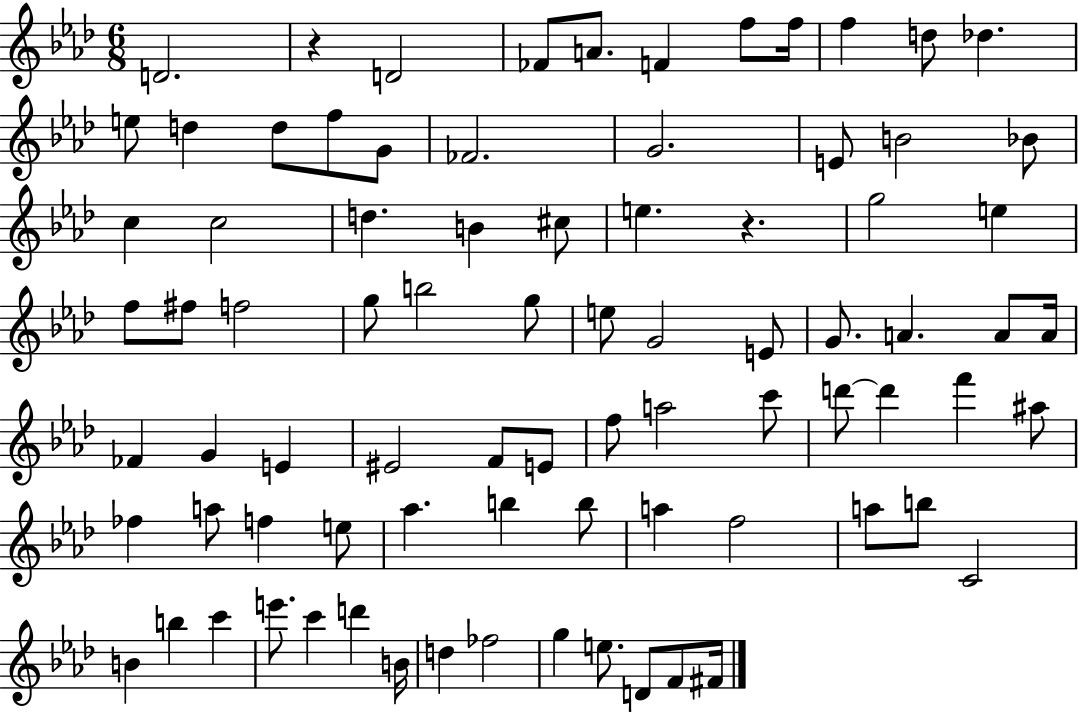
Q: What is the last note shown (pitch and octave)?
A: F#4